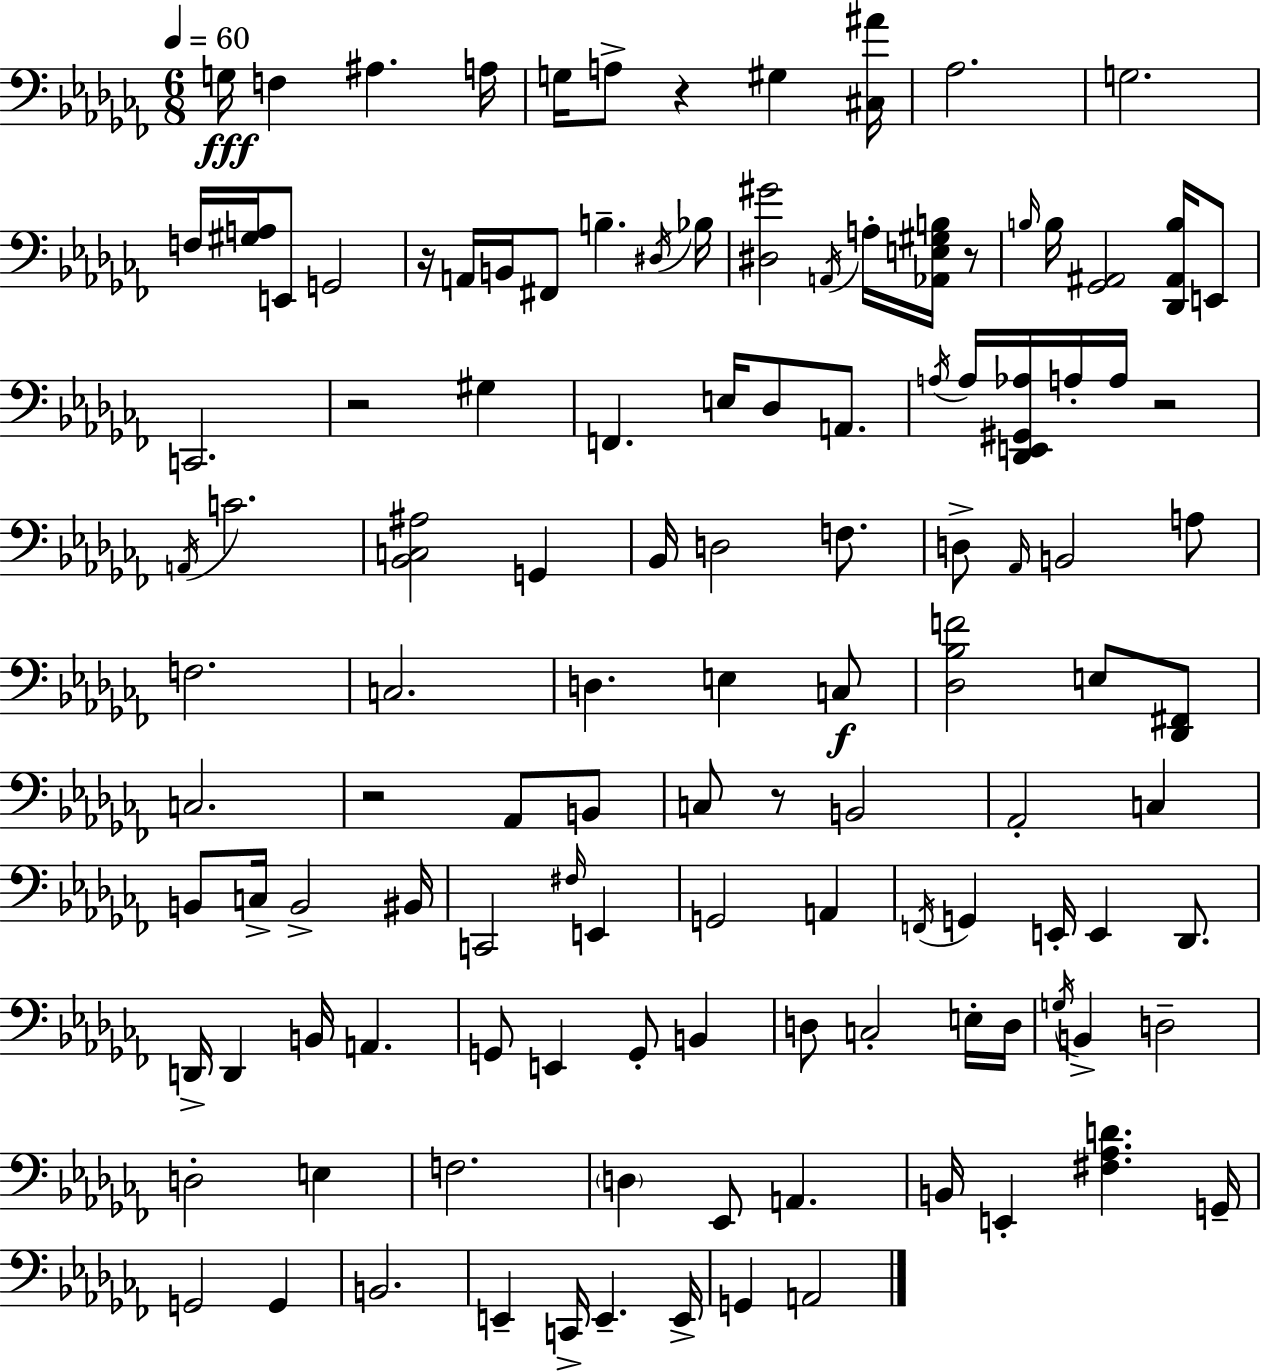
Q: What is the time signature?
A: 6/8